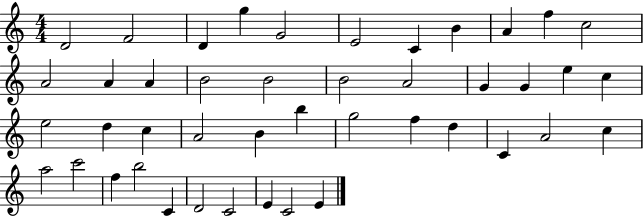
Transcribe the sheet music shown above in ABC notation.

X:1
T:
M:4/4
L:1/8
K:C
D4 F4 | D2 g2 G4 | E4 C2 B2 | A2 f2 c4 |
A4 A2 A2 | B4 B4 | B4 A4 | G2 G2 e2 c2 |
e4 d2 c2 | A4 B2 b2 | g4 f2 d2 | C2 A4 c2 |
a4 c'4 | f2 b4 C2 | D4 C4 | E2 C4 E2 |]